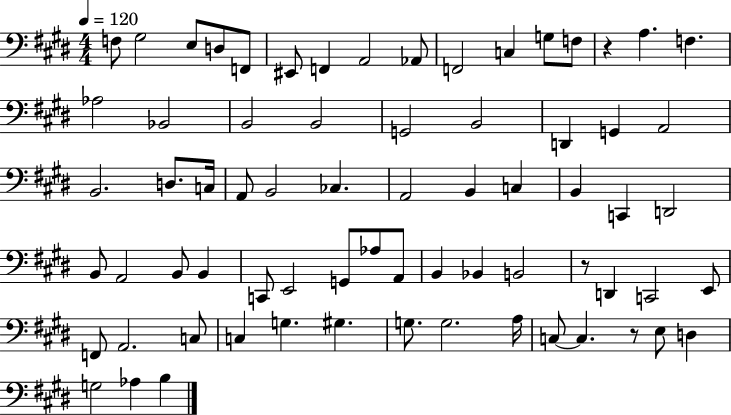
X:1
T:
M:4/4
L:1/8
Q:1/4=120
K:E clef=bass
=F, G,4 E, =D, =F,, | ^E,, =F,,2 A,,4 _A,, | =F,,4 =C,2 =G, =F, | z2 A,3 =F,3 |
_A,4 _B,,4 | B,,4 B,,4 | =G,,4 B,,4 | =D,,2 =G,,2 A,,4 |
B,,6 =D,3/2 =C,/2 | A,, B,,4 _C,3 | A,,4 B,,2 =C,2 | B,,2 =C,,2 =D,,4 |
B,, A,,4 B,, B,,2 | =C,, E,,4 =G,, _A, =A,, | B,,2 _B,,2 =B,,4 | z =D,,2 =C,,4 E,, |
=F,, A,,6 =C, | =C,2 =G,3 ^G,3 | =G,3/2 =G,6 A,/2 | =C,- =C,3 z E, =D,2 |
=G,4 _A,2 B,2 |]